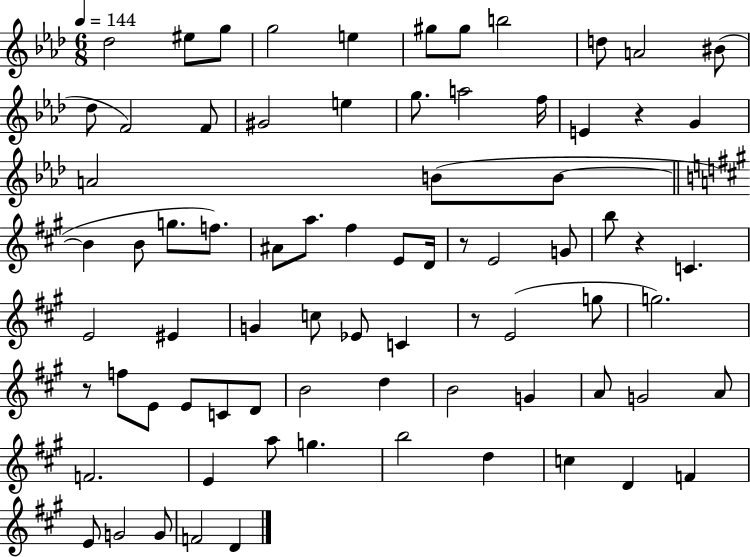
X:1
T:
M:6/8
L:1/8
Q:1/4=144
K:Ab
d4 ^e g | g4 =e2 | ^g ^g =b4 | =d =A4 (^B |
d F4) F | ^G4 =e2 | g3/2 =a4 f/2 | =E2 z2 G2 |
=A4 (=B =B- ||
K:A
B2 B =g3/2 =f3/2) | ^A =a3/2 f2 E D/2 | z E4 =G | b z2 =C3 |
E4 ^E2 | =G2 =c _E =C2 | z (E4 =g | =g6) |
z =f E E =C D | B4 d2 | B4 =G2 | A =G4 A |
=F6 | E2 a =g3 | b4 d2 | =c2 D2 =F2 |
E =G4 =G | =F4 D2 |]